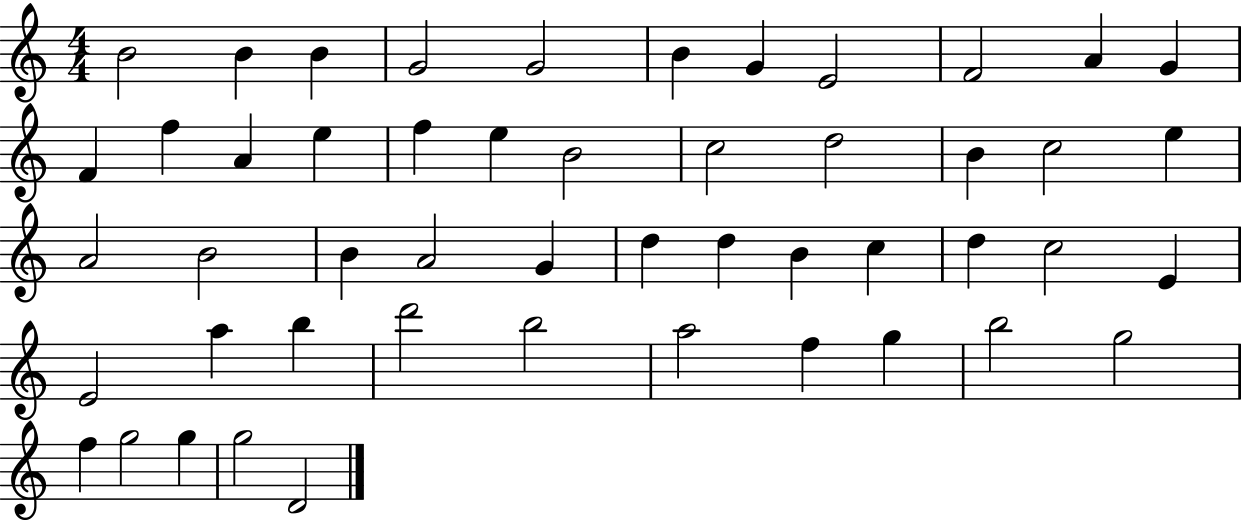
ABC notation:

X:1
T:
M:4/4
L:1/8
K:C
B4 B2 B2 | G4 G4 | B2 G2 E4 | F4 A2 G2 |
F2 f2 A2 e2 | f2 e2 B4 | c4 d4 | B2 c4 e2 |
A4 B4 | B2 A4 G2 | d2 d2 B2 c2 | d2 c4 E2 |
E4 a2 b2 | d'4 b4 | a4 f2 g2 | b4 g4 |
f2 g4 g2 | g4 D4 |]